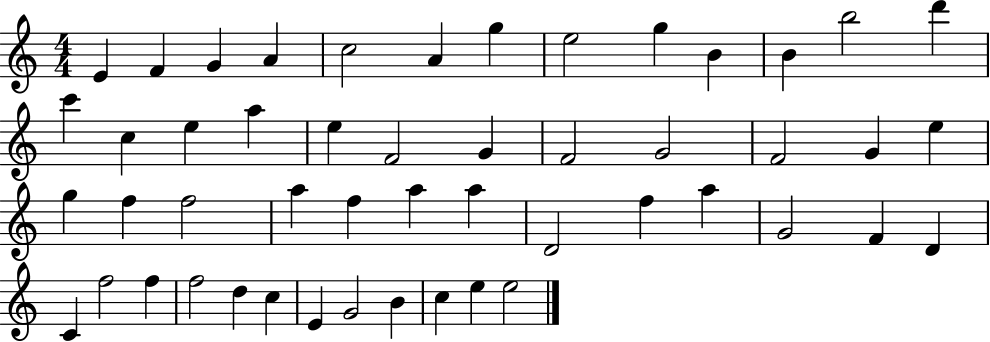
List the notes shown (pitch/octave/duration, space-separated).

E4/q F4/q G4/q A4/q C5/h A4/q G5/q E5/h G5/q B4/q B4/q B5/h D6/q C6/q C5/q E5/q A5/q E5/q F4/h G4/q F4/h G4/h F4/h G4/q E5/q G5/q F5/q F5/h A5/q F5/q A5/q A5/q D4/h F5/q A5/q G4/h F4/q D4/q C4/q F5/h F5/q F5/h D5/q C5/q E4/q G4/h B4/q C5/q E5/q E5/h